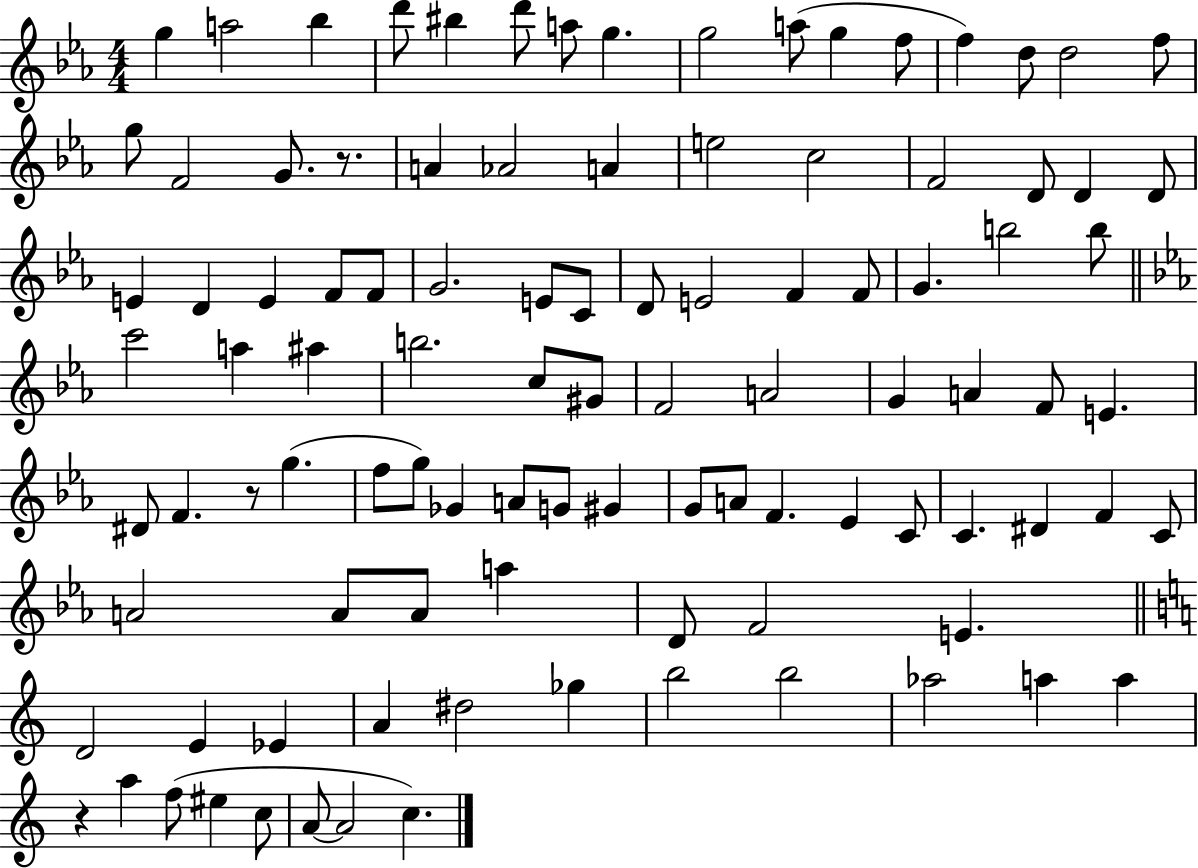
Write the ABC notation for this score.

X:1
T:
M:4/4
L:1/8
K:Eb
g2 =a4 b2 | d' ^b2 d' =a g3 | g4 (=a g2 f | f2) d d4 f |
g F4 G3/2 z3/2 | =A2 _A4 =A2 | =e4 c4 | F4 D D2 D |
=E2 D2 =E2 F F | G6 =E C | D =E4 F2 F | G3 =b4 =b ||
K:Eb
c'4 =a2 ^a2 | =b6 c ^G | F4 =A4 | G2 =A2 F =E3 |
^D F3 z (g3 | f g) _G2 =A =G ^G2 | G =A F3 E2 C | C3 ^D2 F2 C |
=A4 =A =A =a2 | D F4 =E3 ||
K:C
D4 E2 _E2 | A2 ^d4 _g2 | b4 b4 | _a4 =a2 =a2 |
z2 a2 (f ^e2 c | A- A4 c3) |]